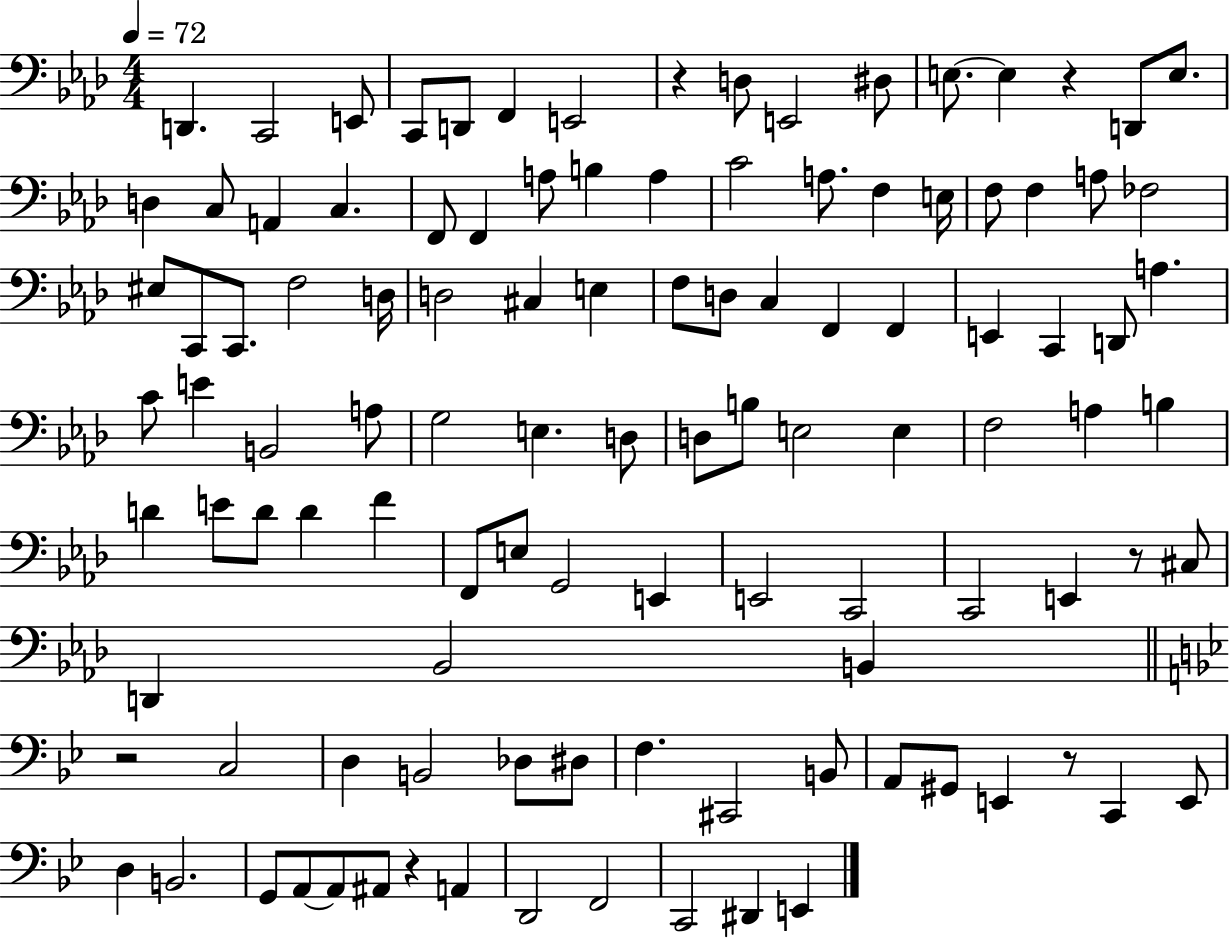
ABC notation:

X:1
T:
M:4/4
L:1/8
Q:1/4=72
K:Ab clef=bass
=D,,3 C,,4 =E,, | C,, =D,, F,,2 =E,,4 | z2 =D, =E,,4 ^D, | =E,3/2- =E,2 z2 =D,, =E,3/2 |
=D,2 C, =A,,2 C,3 | F,, F,,2 =A, =B,2 =A,2 | C4 =A,3/2 F,2 =E,/2 | F, F,2 =A, _F,4 |
^E, C,, C,,3/2 F,4 =D,/2 | =D,4 ^C,2 =E,2 | F, =D, C,2 F,,2 F,,2 | =E,,2 C,,2 =D,, =A,3 |
C =E2 =B,,4 =A, | G,4 =E,3 =D, | =D, =B, =E,4 =E,2 | F,4 =A,2 =B,2 |
=D2 =E =D =D2 F2 | F,, =E, G,,4 =E,,2 | =E,,4 C,,4 | C,,4 =E,,2 z ^C, |
=D,,2 B,,4 =B,,2 ||
K:Bb clef=bass
z4 C,4 | D,2 =B,,4 _D, ^D, | F,3 ^C,,4 =B,, | A,, ^G,, =E,,2 z C,,2 =E,, |
D,2 =B,,6 | G,, A,,- A,, ^A,, z2 =A,,2 | D,,4 F,,4 | C,,4 ^D,,2 =E,,2 |]